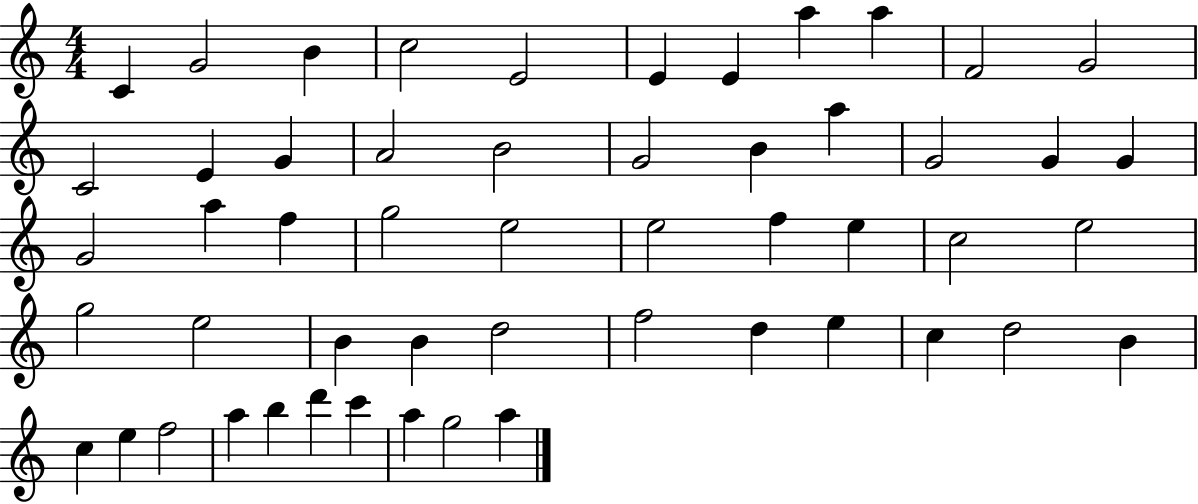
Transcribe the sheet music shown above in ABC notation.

X:1
T:
M:4/4
L:1/8
K:C
C2 G4 B2 | c4 E4 | E2 E2 a2 a2 | F4 G4 |
C4 E2 G2 | A4 B4 | G4 B2 a2 | G4 G2 G2 |
G4 a2 f2 | g4 e4 | e4 f2 e2 | c4 e4 |
g4 e4 | B2 B2 d4 | f4 d2 e2 | c2 d4 B2 |
c2 e2 f4 | a2 b2 d'2 c'2 | a2 g4 a2 |]